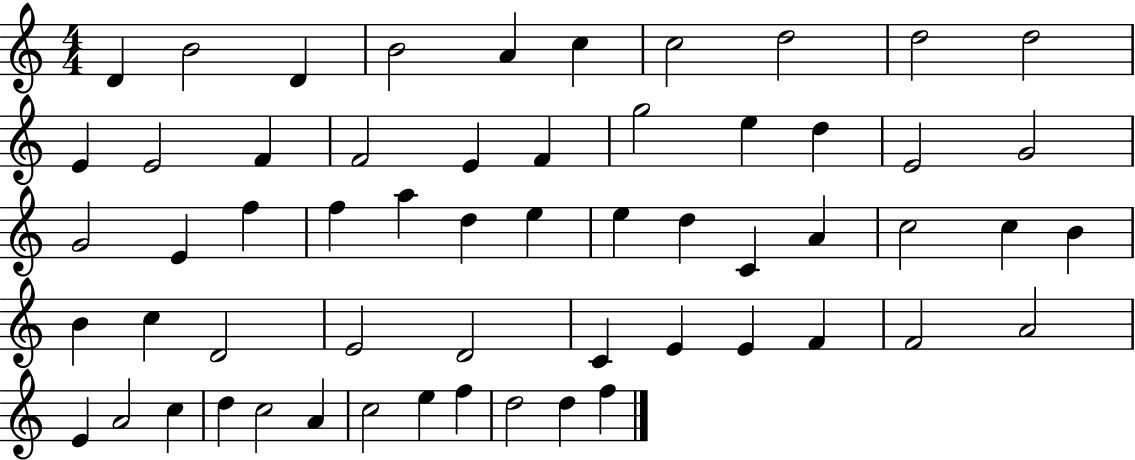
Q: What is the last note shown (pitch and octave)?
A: F5